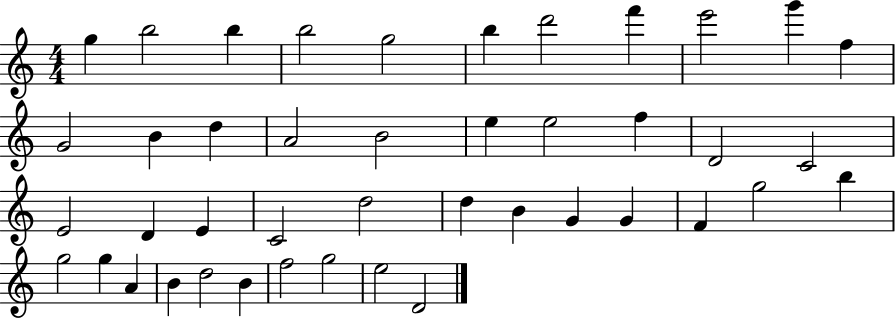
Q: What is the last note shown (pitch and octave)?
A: D4